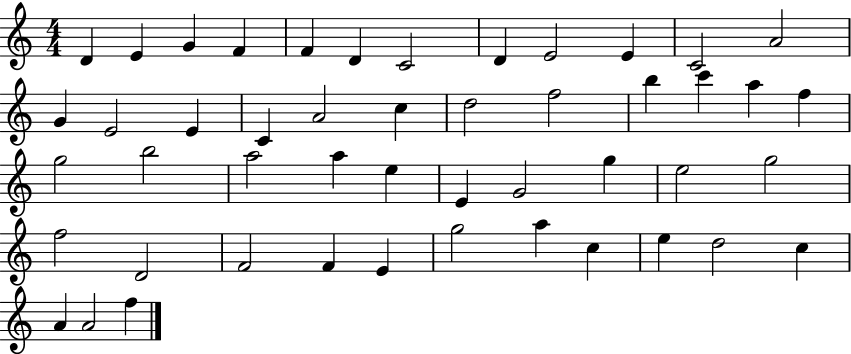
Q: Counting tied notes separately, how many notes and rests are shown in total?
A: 48